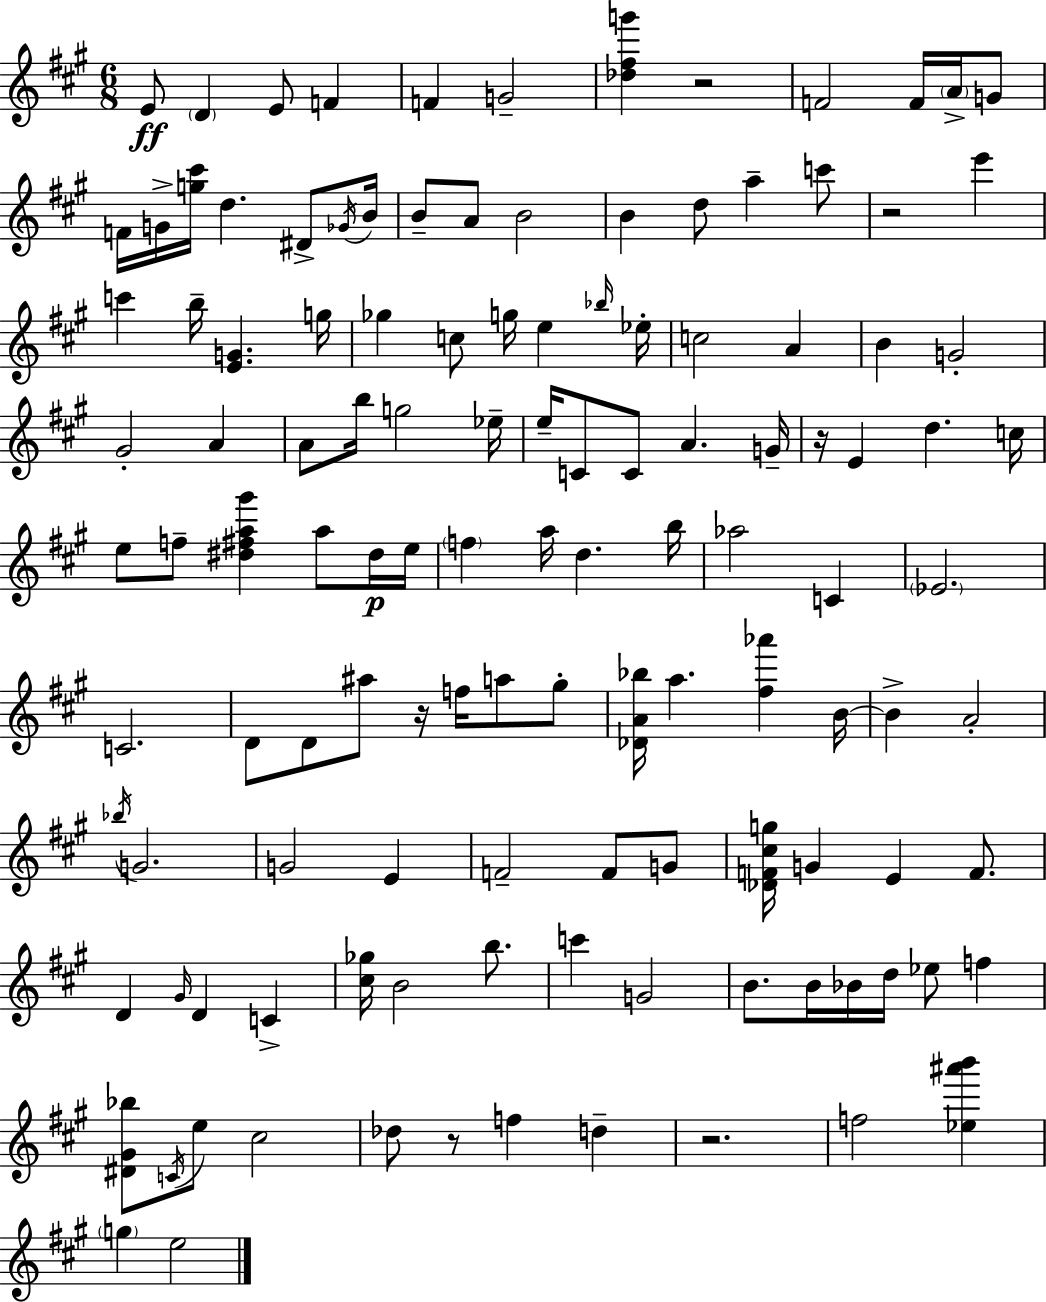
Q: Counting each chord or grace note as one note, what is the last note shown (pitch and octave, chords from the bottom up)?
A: E5